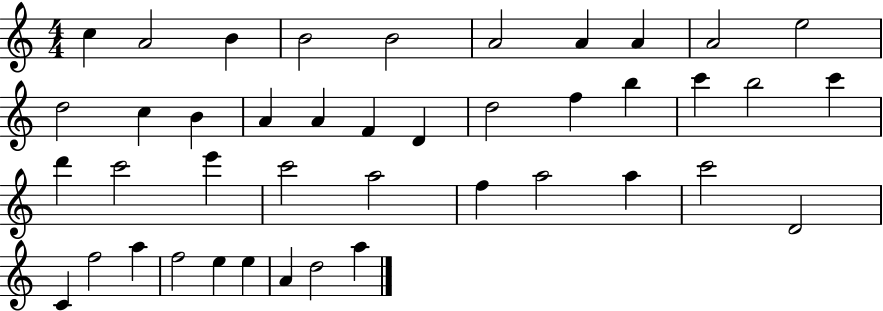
X:1
T:
M:4/4
L:1/8
K:C
c2 A4 B2 | B4 B4 | A4 A2 A2 | A4 e4 |
d4 c2 B2 | A2 A2 F2 D2 | d4 f2 b2 | c'2 b4 c'2 |
d'2 c'4 e'2 | c'4 a4 | f2 a4 a2 | c'4 D4 |
C2 f4 a2 | f4 e2 e2 | A2 d4 a2 |]